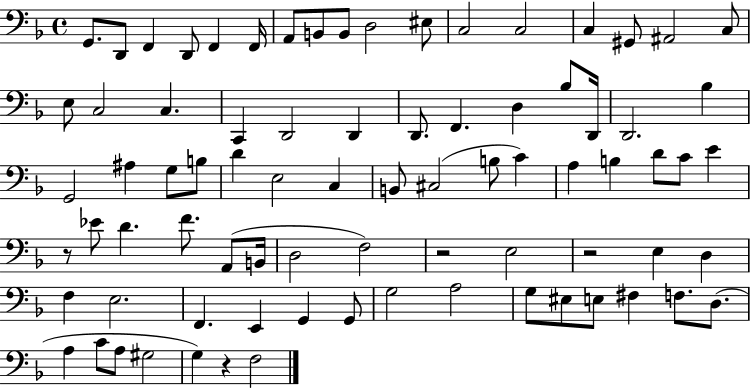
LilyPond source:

{
  \clef bass
  \time 4/4
  \defaultTimeSignature
  \key f \major
  g,8. d,8 f,4 d,8 f,4 f,16 | a,8 b,8 b,8 d2 eis8 | c2 c2 | c4 gis,8 ais,2 c8 | \break e8 c2 c4. | c,4 d,2 d,4 | d,8. f,4. d4 bes8 d,16 | d,2. bes4 | \break g,2 ais4 g8 b8 | d'4 e2 c4 | b,8 cis2( b8 c'4) | a4 b4 d'8 c'8 e'4 | \break r8 ees'8 d'4. f'8. a,8( b,16 | d2 f2) | r2 e2 | r2 e4 d4 | \break f4 e2. | f,4. e,4 g,4 g,8 | g2 a2 | g8 eis8 e8 fis4 f8. d8.( | \break a4 c'8 a8 gis2 | g4) r4 f2 | \bar "|."
}